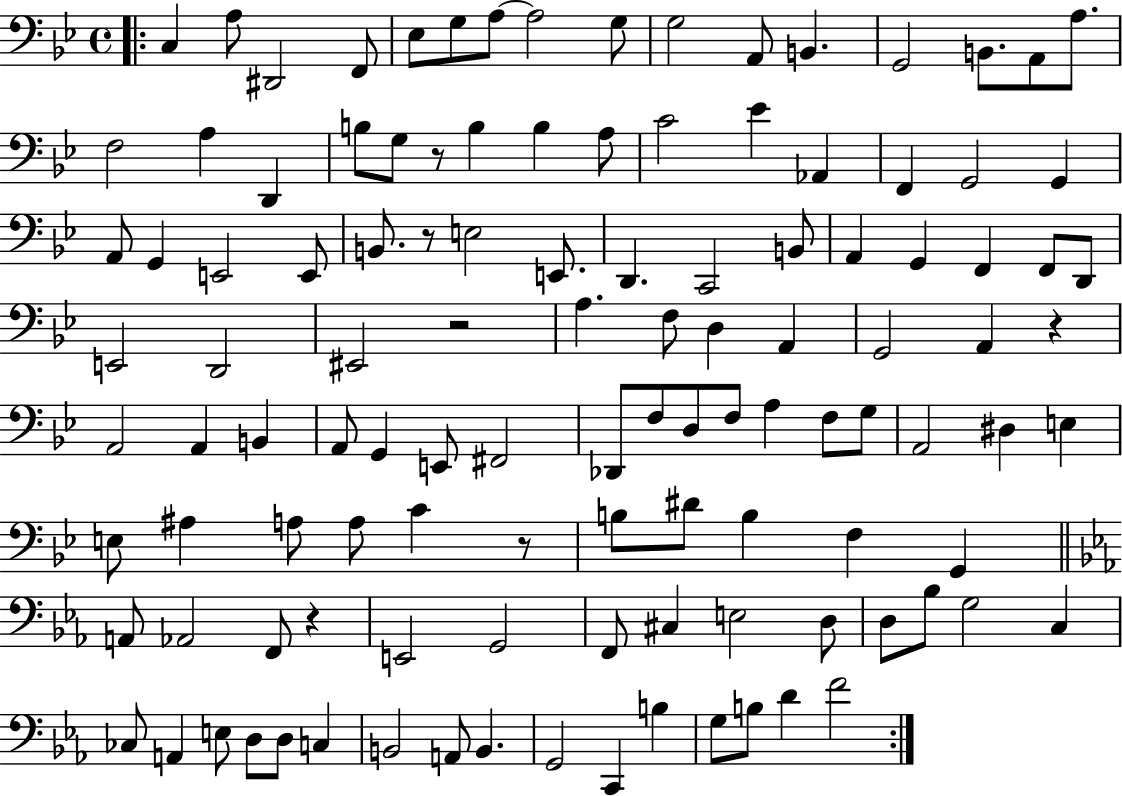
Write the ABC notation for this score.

X:1
T:
M:C
L:1/8
K:Bb clef=bass
|: C,2 A, ^D,,4 F,, | E, G, A,- A,4 G, | G,4 A,, =B,,3 | G,,4 =B,,3/2 A,, A,3/2 |
F,4 A,2 D,,2 | =B, G, z =B,2 =B,2 A, | C4 E2 _A,,2 | F,,2 G,,4 G,,2 |
A,, G,,2 =E,,4 =E,, | =B,,3/2 z =E,4 =E,,3/2 | D,,3 C,,4 =B,, | A,,2 G,,2 F,,2 F,, D,, |
=E,,4 D,,4 | ^E,,4 z4 | A,3 F, D,2 A,,2 | G,,4 A,,2 z2 |
A,,4 A,,2 =B,,2 | A,, G,,2 =E,, ^F,,4 | _D,, F, =D, F, A,2 F, G, | A,,4 ^D,2 =E,2 |
=E, ^A,2 =A, =A, C2 z | =B, ^D =B,2 F,2 G,,2 ||
K:Cm clef=bass
=A,, _A,,4 F,, z2 | =E,,4 G,,4 | F,, ^C,2 =E,4 D, | D, B, G,4 C,2 |
_C, =A,,2 =E, D, D, =C,2 | =B,,4 =A,, =B,,3 | G,,4 C,,2 =B,2 | G, =B, D2 F4 :|